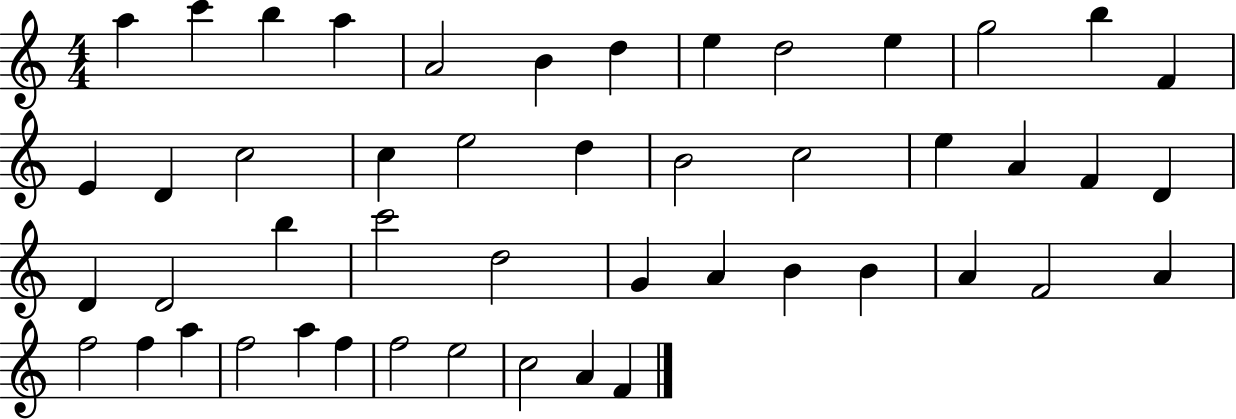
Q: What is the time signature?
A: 4/4